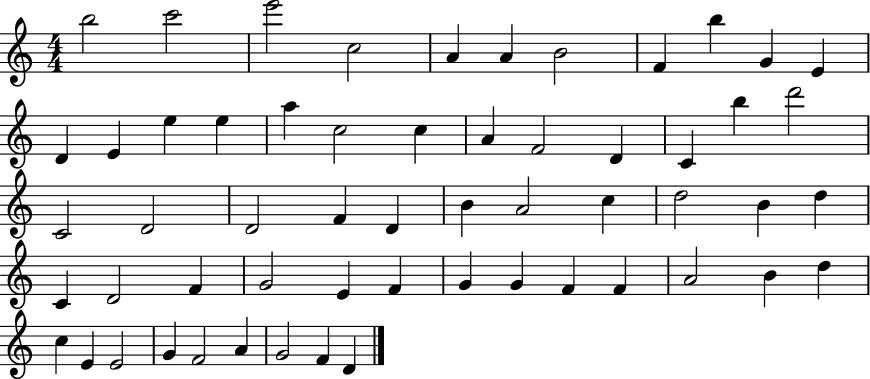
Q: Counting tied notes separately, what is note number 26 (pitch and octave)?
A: D4